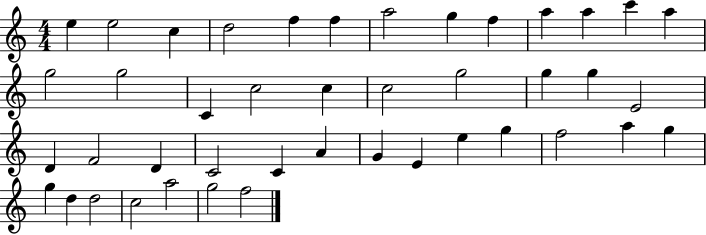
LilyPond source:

{
  \clef treble
  \numericTimeSignature
  \time 4/4
  \key c \major
  e''4 e''2 c''4 | d''2 f''4 f''4 | a''2 g''4 f''4 | a''4 a''4 c'''4 a''4 | \break g''2 g''2 | c'4 c''2 c''4 | c''2 g''2 | g''4 g''4 e'2 | \break d'4 f'2 d'4 | c'2 c'4 a'4 | g'4 e'4 e''4 g''4 | f''2 a''4 g''4 | \break g''4 d''4 d''2 | c''2 a''2 | g''2 f''2 | \bar "|."
}